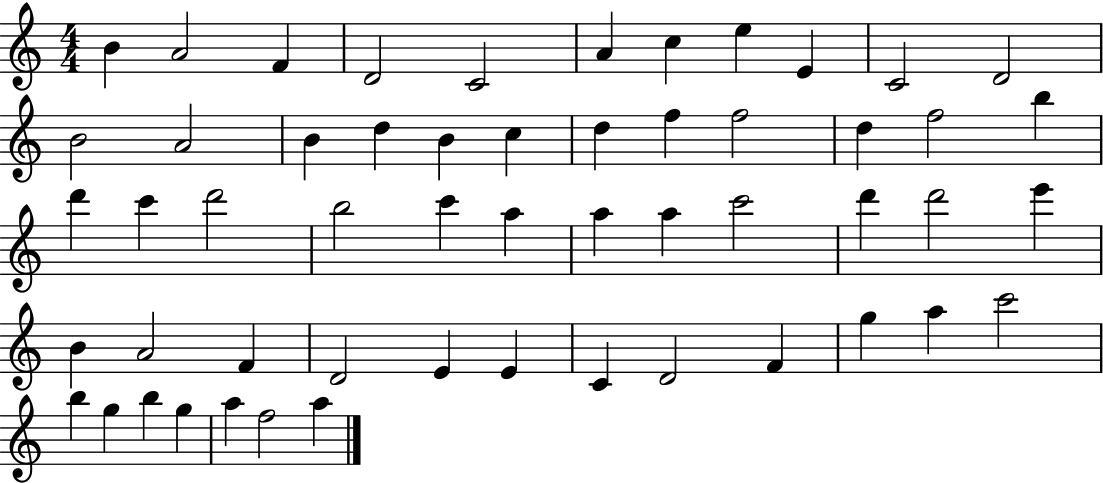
X:1
T:
M:4/4
L:1/8
K:C
B2 A4 F2 | D4 C4 | A2 c2 e2 E2 | C4 D4 |
B4 A4 | B2 d2 B2 c2 | d2 f2 f4 | d2 f4 b2 |
d'2 c'2 d'4 | b4 c'2 a2 | a2 a2 c'4 | d'2 d'4 e'2 |
B2 A4 F2 | D4 E2 E2 | C2 D4 F2 | g2 a2 c'4 |
b2 g2 b2 g2 | a2 f4 a2 |]